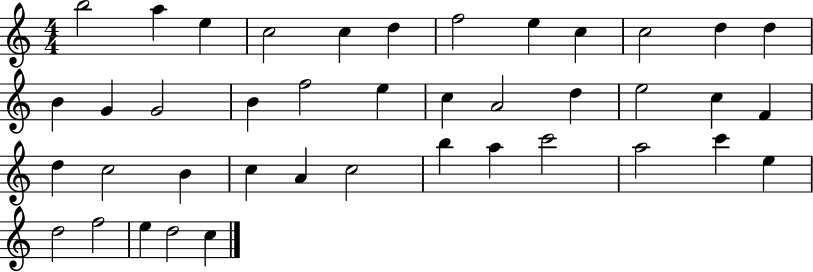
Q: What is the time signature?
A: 4/4